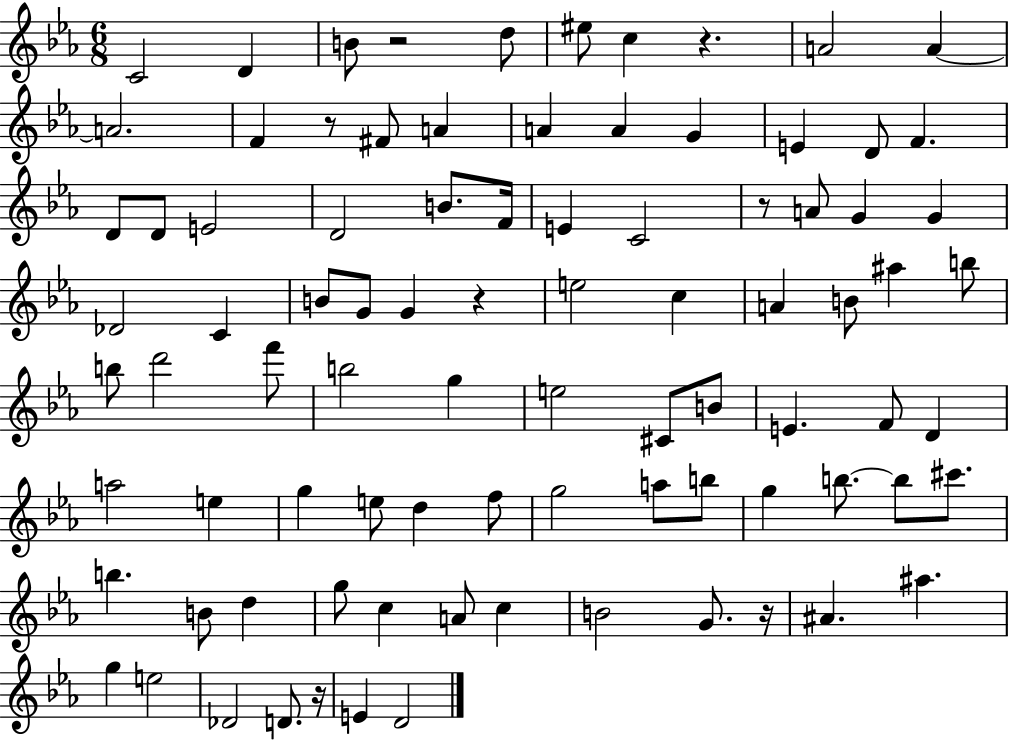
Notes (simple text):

C4/h D4/q B4/e R/h D5/e E#5/e C5/q R/q. A4/h A4/q A4/h. F4/q R/e F#4/e A4/q A4/q A4/q G4/q E4/q D4/e F4/q. D4/e D4/e E4/h D4/h B4/e. F4/s E4/q C4/h R/e A4/e G4/q G4/q Db4/h C4/q B4/e G4/e G4/q R/q E5/h C5/q A4/q B4/e A#5/q B5/e B5/e D6/h F6/e B5/h G5/q E5/h C#4/e B4/e E4/q. F4/e D4/q A5/h E5/q G5/q E5/e D5/q F5/e G5/h A5/e B5/e G5/q B5/e. B5/e C#6/e. B5/q. B4/e D5/q G5/e C5/q A4/e C5/q B4/h G4/e. R/s A#4/q. A#5/q. G5/q E5/h Db4/h D4/e. R/s E4/q D4/h